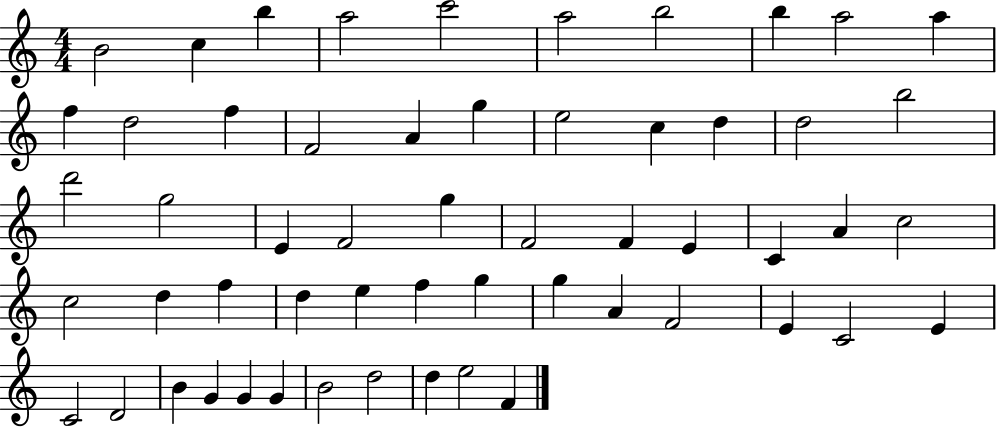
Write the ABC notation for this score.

X:1
T:
M:4/4
L:1/8
K:C
B4 c2 b2 | a4 c'4 | a4 b4 | b2 a4 a2 |
f2 d4 f2 | F4 A2 g2 | e4 c2 d2 | d4 b4 |
d'4 g4 | E2 F4 g2 | F4 F2 E2 | C2 A2 c4 |
c4 d2 f2 | d2 e2 f2 g2 | g2 A2 F4 | E2 C4 E2 |
C4 D4 | B2 G2 G2 G2 | B4 d4 | d2 e4 F2 |]